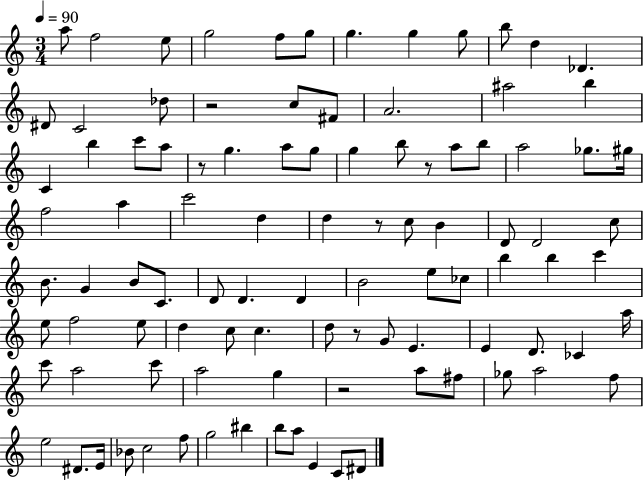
{
  \clef treble
  \numericTimeSignature
  \time 3/4
  \key c \major
  \tempo 4 = 90
  a''8 f''2 e''8 | g''2 f''8 g''8 | g''4. g''4 g''8 | b''8 d''4 des'4. | \break dis'8 c'2 des''8 | r2 c''8 fis'8 | a'2. | ais''2 b''4 | \break c'4 b''4 c'''8 a''8 | r8 g''4. a''8 g''8 | g''4 b''8 r8 a''8 b''8 | a''2 ges''8. gis''16 | \break f''2 a''4 | c'''2 d''4 | d''4 r8 c''8 b'4 | d'8 d'2 c''8 | \break b'8. g'4 b'8 c'8. | d'8 d'4. d'4 | b'2 e''8 ces''8 | b''4 b''4 c'''4 | \break e''8 f''2 e''8 | d''4 c''8 c''4. | d''8 r8 g'8 e'4. | e'4 d'8. ces'4 a''16 | \break c'''8 a''2 c'''8 | a''2 g''4 | r2 a''8 fis''8 | ges''8 a''2 f''8 | \break e''2 dis'8. e'16 | bes'8 c''2 f''8 | g''2 bis''4 | b''8 a''8 e'4 c'8 dis'8 | \break \bar "|."
}